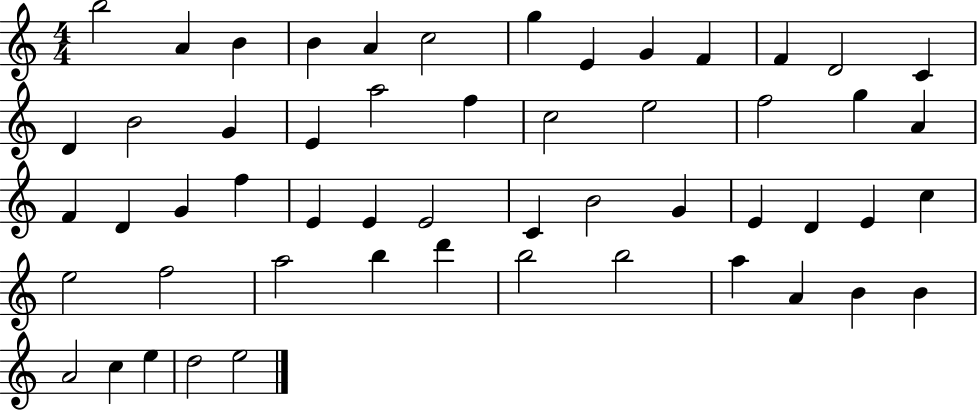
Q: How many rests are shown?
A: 0